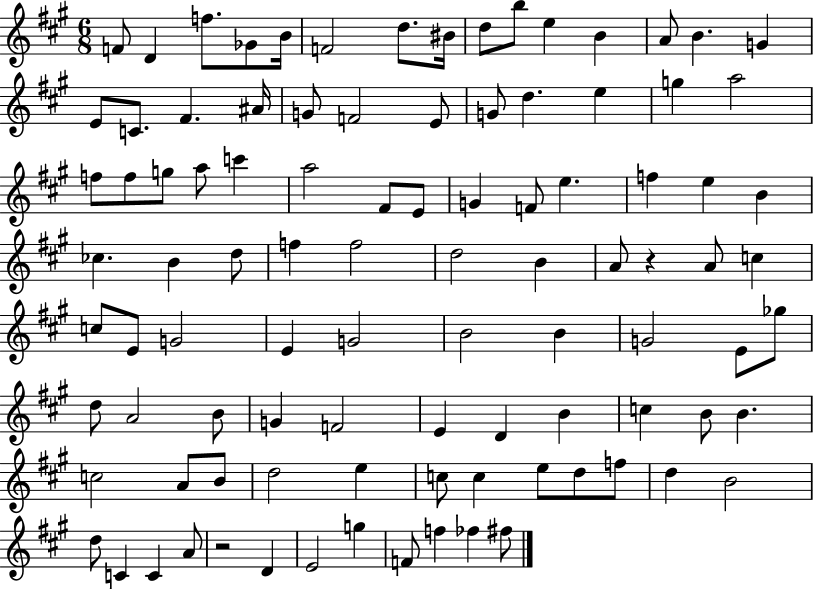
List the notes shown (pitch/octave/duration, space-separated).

F4/e D4/q F5/e. Gb4/e B4/s F4/h D5/e. B#4/s D5/e B5/e E5/q B4/q A4/e B4/q. G4/q E4/e C4/e. F#4/q. A#4/s G4/e F4/h E4/e G4/e D5/q. E5/q G5/q A5/h F5/e F5/e G5/e A5/e C6/q A5/h F#4/e E4/e G4/q F4/e E5/q. F5/q E5/q B4/q Cb5/q. B4/q D5/e F5/q F5/h D5/h B4/q A4/e R/q A4/e C5/q C5/e E4/e G4/h E4/q G4/h B4/h B4/q G4/h E4/e Gb5/e D5/e A4/h B4/e G4/q F4/h E4/q D4/q B4/q C5/q B4/e B4/q. C5/h A4/e B4/e D5/h E5/q C5/e C5/q E5/e D5/e F5/e D5/q B4/h D5/e C4/q C4/q A4/e R/h D4/q E4/h G5/q F4/e F5/q Fb5/q F#5/e